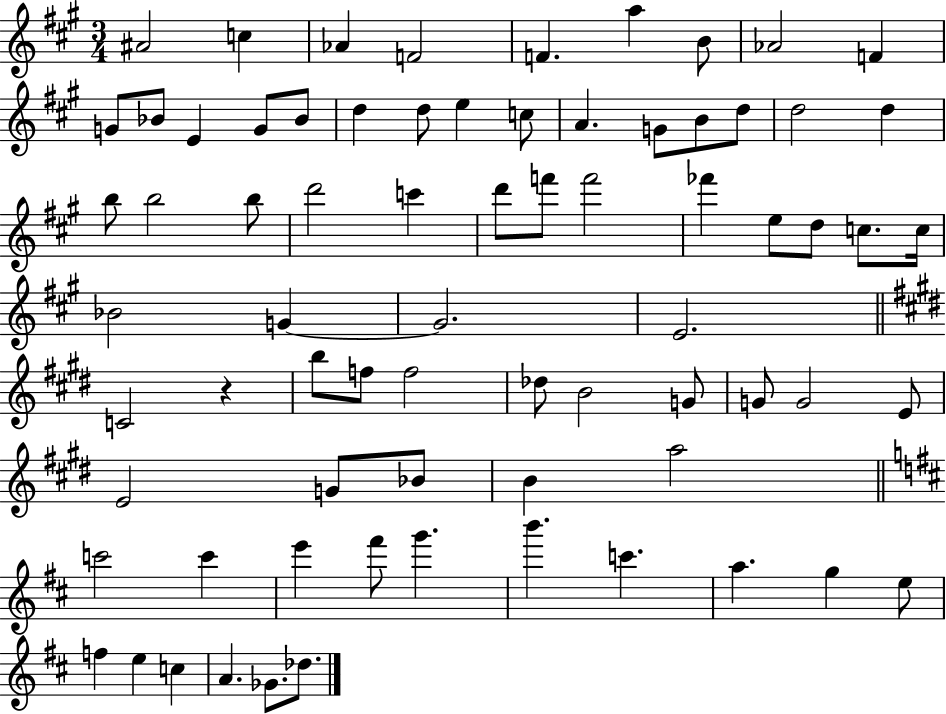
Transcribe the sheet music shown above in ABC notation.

X:1
T:
M:3/4
L:1/8
K:A
^A4 =c2 | _A2 =F4 | =F3 a2 B | _A4 =F2 |
=G _B E2 =G _B | d2 d e2 =c | A3 =G B d | d4 d2 |
b b4 b | d'4 =c'2 | d' =f' =f'4 | _f'2 e d =c3/2 =c/2 |
_B4 =G2- | =G6 | E6 ||
K:E
=C4 z2 | b =f =f4 | _d B4 =G | =G =G4 E |
E4 =G _B | B2 a4 ||
K:D
=c'4 =c'2 | e'2 f' g'3 | b'3 =c'3 | a3 g2 e |
=f2 e2 =c2 | A3 _G3/2 _d3/2 |]